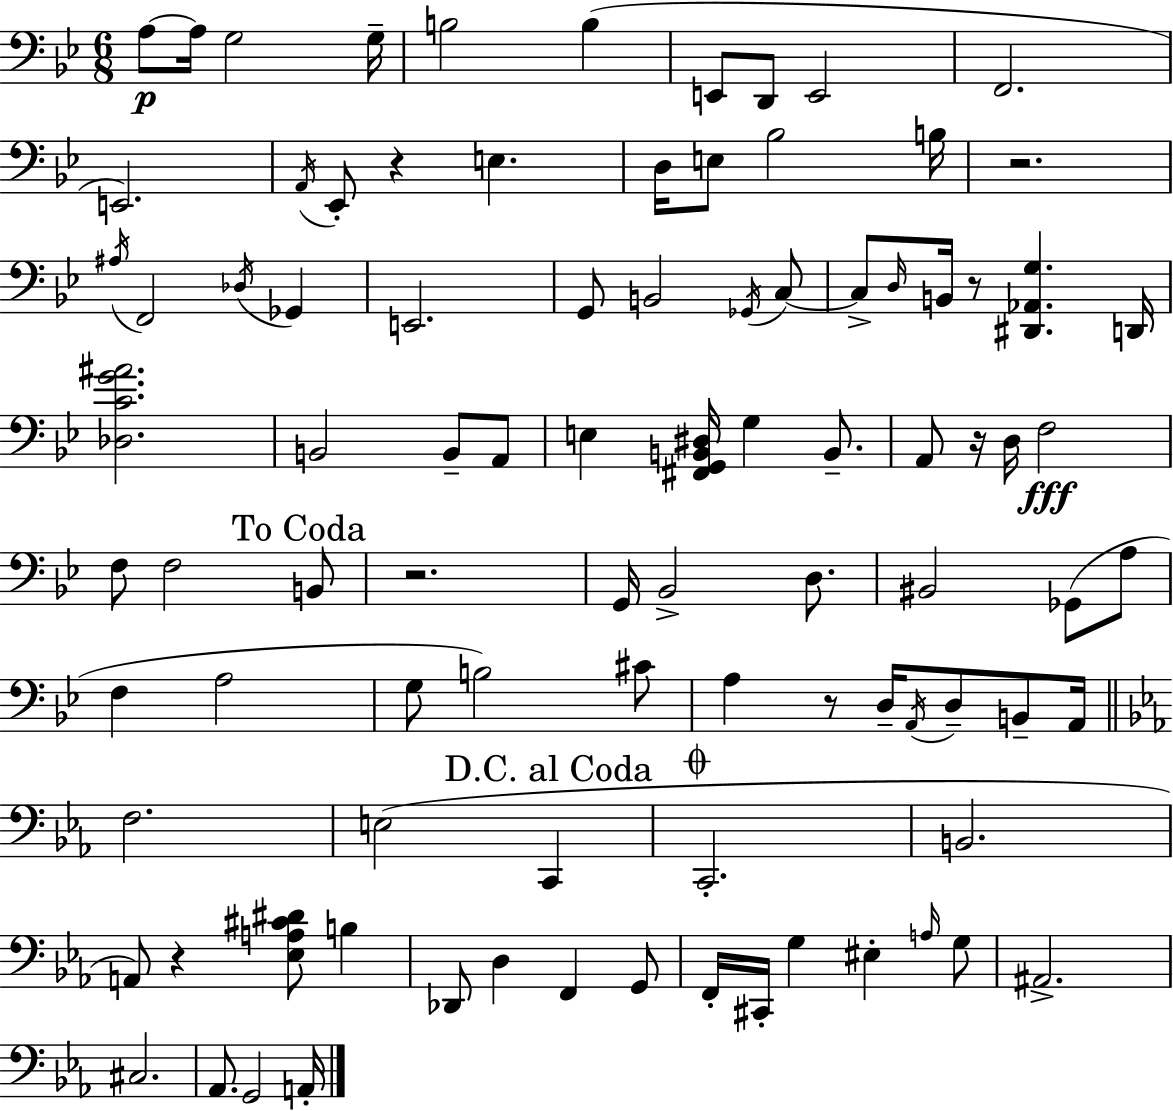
A3/e A3/s G3/h G3/s B3/h B3/q E2/e D2/e E2/h F2/h. E2/h. {A2/s} Eb2/e R/q E3/q. D3/s E3/e Bb3/h B3/s R/h. {A#3/s} F2/h {Db3/s} Gb2/q E2/h. G2/e B2/h {Gb2/s} C3/e C3/e {D3/s} B2/s R/e [D#2,Ab2,G3]/q. D2/s [Db3,C4,G4,A#4]/h. B2/h B2/e A2/e E3/q [F#2,G2,B2,D#3]/s G3/q B2/e. A2/e R/s D3/s F3/h F3/e F3/h B2/e R/h. G2/s Bb2/h D3/e. B#2/h Gb2/e A3/e F3/q A3/h G3/e B3/h C#4/e A3/q R/e D3/s {A2/s} D3/e B2/e A2/s F3/h. E3/h C2/q C2/h. B2/h. A2/e R/q [Eb3,A3,C#4,D#4]/e B3/q Db2/e D3/q F2/q G2/e F2/s C#2/s G3/q E#3/q {A3/s} G3/e A#2/h. C#3/h. Ab2/e. G2/h A2/s